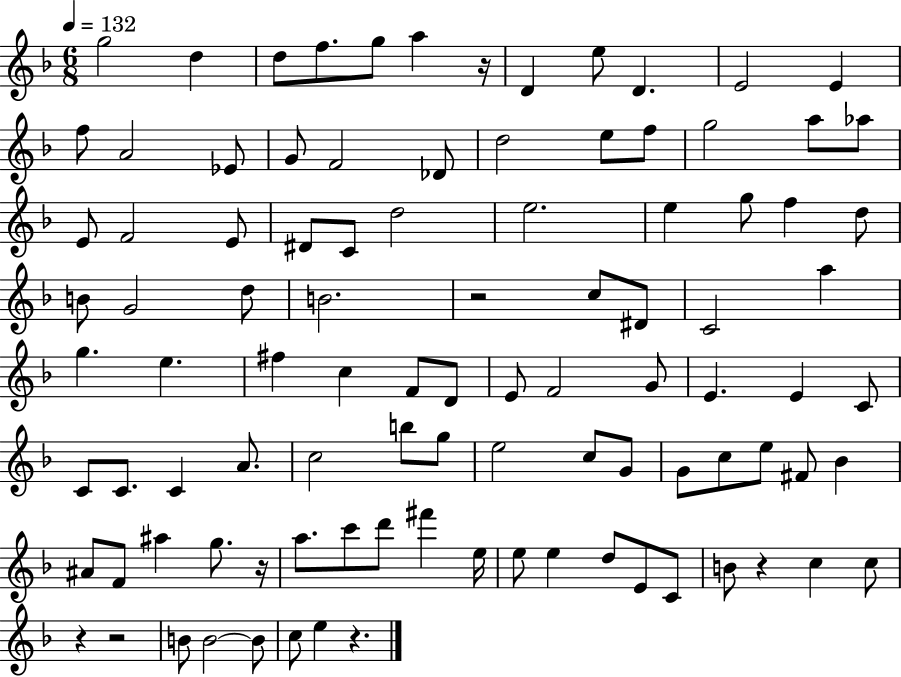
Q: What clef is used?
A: treble